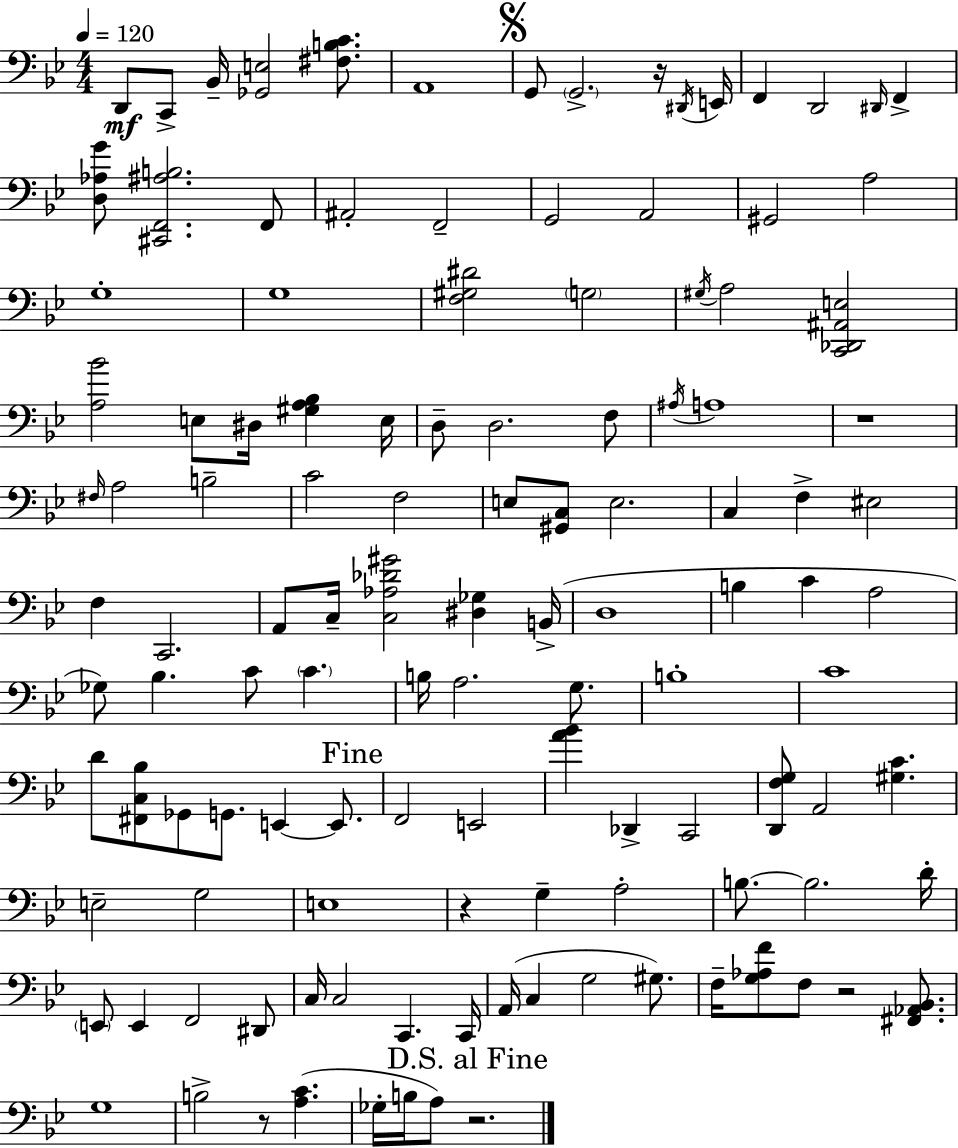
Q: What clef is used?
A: bass